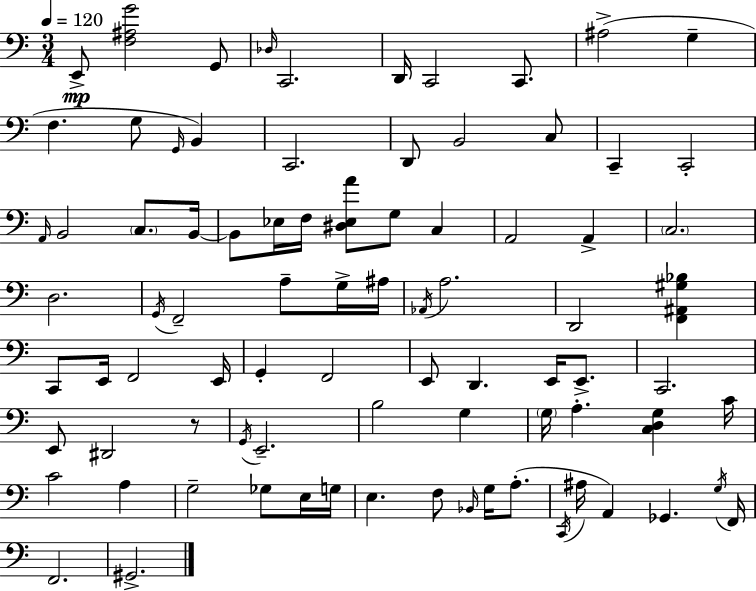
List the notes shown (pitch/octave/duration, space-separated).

E2/e [F3,A#3,G4]/h G2/e {Db3/s} C2/h. D2/s C2/h C2/e. A#3/h G3/q F3/q. G3/e {G2/s} B2/q C2/h. D2/e B2/h C3/e C2/q C2/h {A2/s} B2/h C3/e. B2/s B2/e Eb3/s F3/s [D#3,Eb3,A4]/e G3/e C3/q A2/h A2/q C3/h. D3/h. {G2/s} F2/h A3/e G3/s A#3/s {Ab2/s} A3/h. D2/h [F2,A#2,G#3,Bb3]/q C2/e E2/s F2/h E2/s G2/q F2/h E2/e D2/q. E2/s E2/e. C2/h. E2/e D#2/h R/e {G2/s} E2/h. B3/h G3/q G3/s A3/q. [C3,D3,G3]/q C4/s C4/h A3/q G3/h Gb3/e E3/s G3/s E3/q. F3/e {Bb2/s} G3/s A3/e. {C2/s} A#3/s A2/q Gb2/q. {G3/s} F2/s F2/h. G#2/h.